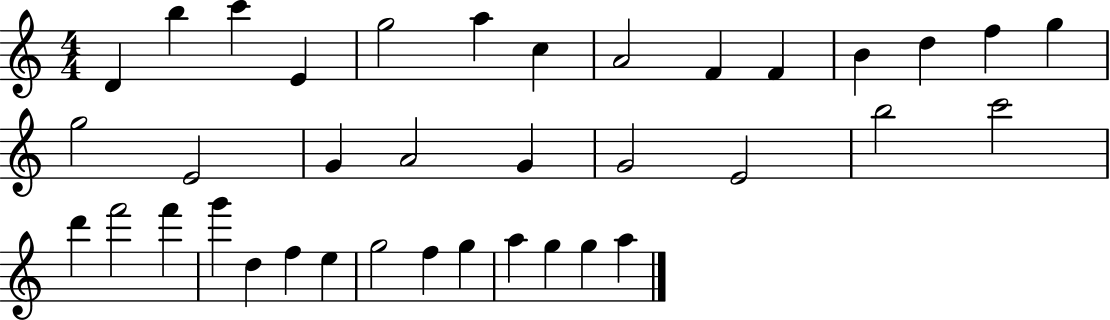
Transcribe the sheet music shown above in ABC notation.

X:1
T:
M:4/4
L:1/8
K:C
D2 b2 c'2 E2 | g4 a2 c2 | A4 F2 F2 | B2 d2 f2 g2 |
g4 E4 | G2 A4 G2 | G4 E4 | b4 c'4 |
d'2 f'4 f'2 | g'2 d2 f2 e2 | g4 f2 g2 | a2 g2 g2 a2 |]